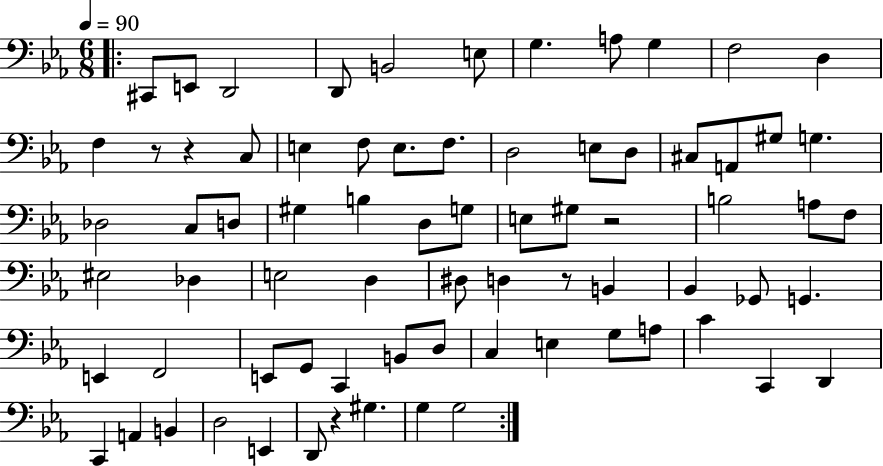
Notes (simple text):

C#2/e E2/e D2/h D2/e B2/h E3/e G3/q. A3/e G3/q F3/h D3/q F3/q R/e R/q C3/e E3/q F3/e E3/e. F3/e. D3/h E3/e D3/e C#3/e A2/e G#3/e G3/q. Db3/h C3/e D3/e G#3/q B3/q D3/e G3/e E3/e G#3/e R/h B3/h A3/e F3/e E#3/h Db3/q E3/h D3/q D#3/e D3/q R/e B2/q Bb2/q Gb2/e G2/q. E2/q F2/h E2/e G2/e C2/q B2/e D3/e C3/q E3/q G3/e A3/e C4/q C2/q D2/q C2/q A2/q B2/q D3/h E2/q D2/e R/q G#3/q. G3/q G3/h